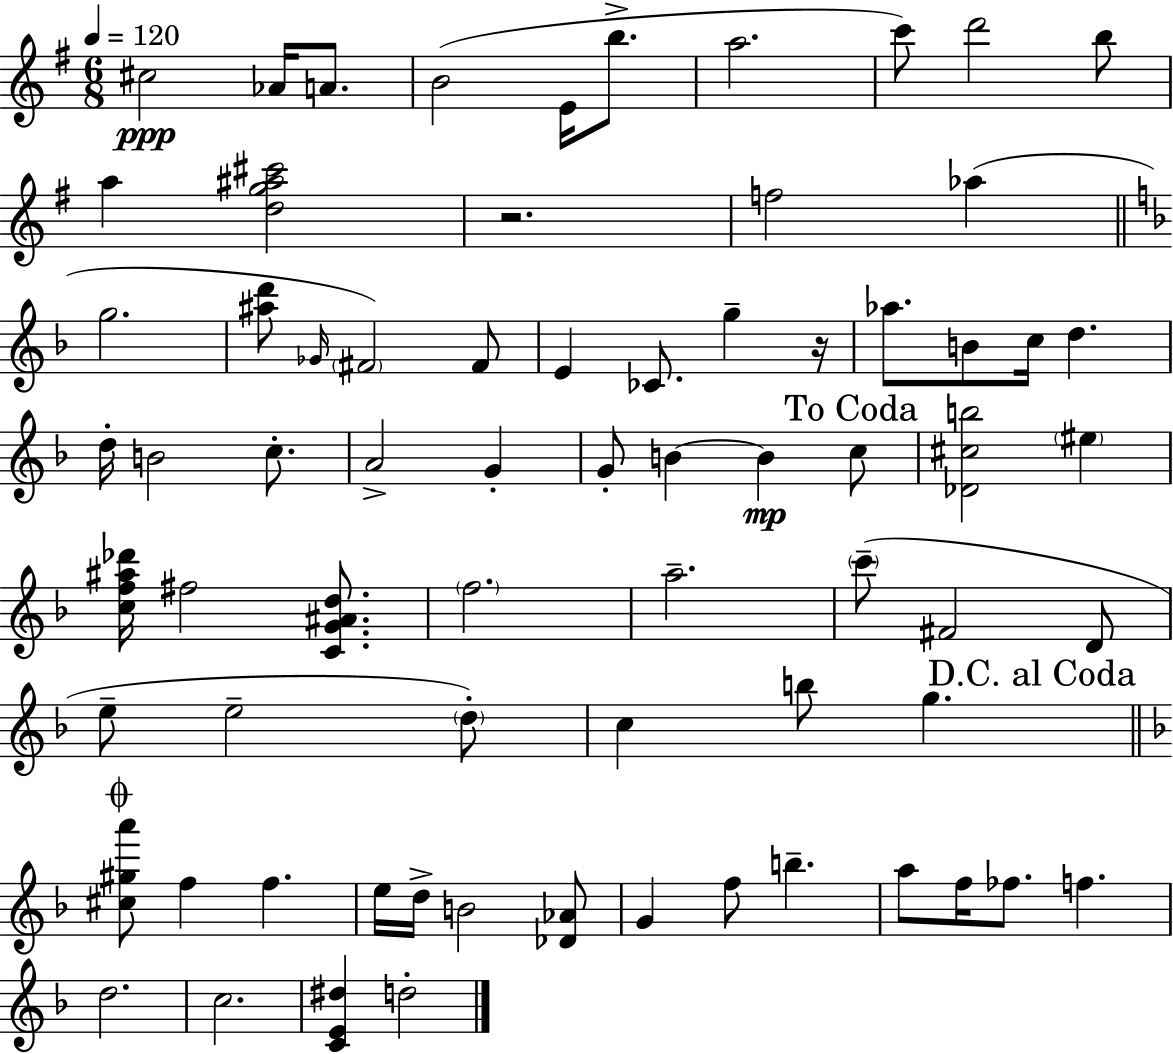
{
  \clef treble
  \numericTimeSignature
  \time 6/8
  \key g \major
  \tempo 4 = 120
  cis''2\ppp aes'16 a'8. | b'2( e'16 b''8.-> | a''2. | c'''8) d'''2 b''8 | \break a''4 <d'' g'' ais'' cis'''>2 | r2. | f''2 aes''4( | \bar "||" \break \key f \major g''2. | <ais'' d'''>8 \grace { ges'16 } \parenthesize fis'2) fis'8 | e'4 ces'8. g''4-- r16 | aes''8. b'8 c''16 d''4. | \break d''16-. b'2 c''8.-. | a'2-> g'4-. | g'8-. b'4~ b'4\mp c''8 | \once \override Score.RehearsalMark.break-visibility = #begin-of-line-invisible \once \override Score.RehearsalMark.self-alignment-X = #RIGHT \mark "To Coda" <des' cis'' b''>2 \parenthesize eis''4 | \break <c'' f'' ais'' des'''>16 fis''2 <c' g' ais' d''>8. | \parenthesize f''2. | a''2.-- | \parenthesize c'''8--( fis'2 d'8 | \break e''8-- e''2-- \parenthesize d''8-.) | c''4 b''8 g''4. | \once \override Score.RehearsalMark.break-visibility = #begin-of-line-invisible \once \override Score.RehearsalMark.self-alignment-X = #RIGHT \mark "D.C. al Coda" \bar "||" \break \key f \major <>^\markup { \musicglyph "scripts.coda" } <cis'' gis'' a'''>8 f''4 f''4. | e''16 d''16-> b'2 <des' aes'>8 | g'4 f''8 b''4.-- | a''8 f''16 fes''8. f''4. | \break d''2. | c''2. | <c' e' dis''>4 d''2-. | \bar "|."
}